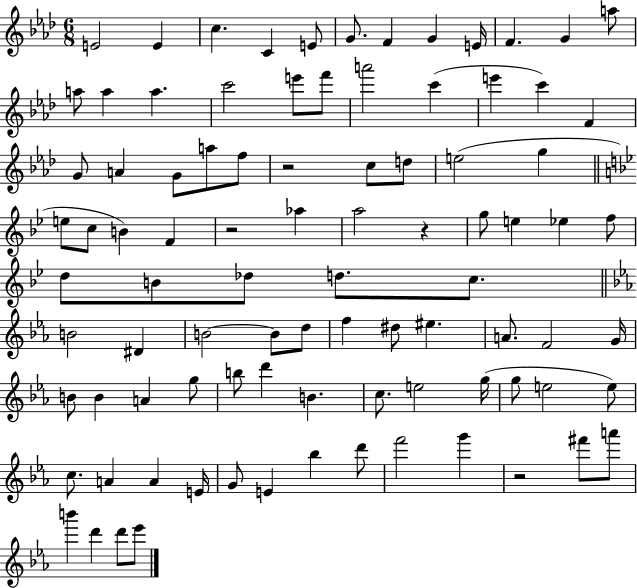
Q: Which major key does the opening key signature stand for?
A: Ab major